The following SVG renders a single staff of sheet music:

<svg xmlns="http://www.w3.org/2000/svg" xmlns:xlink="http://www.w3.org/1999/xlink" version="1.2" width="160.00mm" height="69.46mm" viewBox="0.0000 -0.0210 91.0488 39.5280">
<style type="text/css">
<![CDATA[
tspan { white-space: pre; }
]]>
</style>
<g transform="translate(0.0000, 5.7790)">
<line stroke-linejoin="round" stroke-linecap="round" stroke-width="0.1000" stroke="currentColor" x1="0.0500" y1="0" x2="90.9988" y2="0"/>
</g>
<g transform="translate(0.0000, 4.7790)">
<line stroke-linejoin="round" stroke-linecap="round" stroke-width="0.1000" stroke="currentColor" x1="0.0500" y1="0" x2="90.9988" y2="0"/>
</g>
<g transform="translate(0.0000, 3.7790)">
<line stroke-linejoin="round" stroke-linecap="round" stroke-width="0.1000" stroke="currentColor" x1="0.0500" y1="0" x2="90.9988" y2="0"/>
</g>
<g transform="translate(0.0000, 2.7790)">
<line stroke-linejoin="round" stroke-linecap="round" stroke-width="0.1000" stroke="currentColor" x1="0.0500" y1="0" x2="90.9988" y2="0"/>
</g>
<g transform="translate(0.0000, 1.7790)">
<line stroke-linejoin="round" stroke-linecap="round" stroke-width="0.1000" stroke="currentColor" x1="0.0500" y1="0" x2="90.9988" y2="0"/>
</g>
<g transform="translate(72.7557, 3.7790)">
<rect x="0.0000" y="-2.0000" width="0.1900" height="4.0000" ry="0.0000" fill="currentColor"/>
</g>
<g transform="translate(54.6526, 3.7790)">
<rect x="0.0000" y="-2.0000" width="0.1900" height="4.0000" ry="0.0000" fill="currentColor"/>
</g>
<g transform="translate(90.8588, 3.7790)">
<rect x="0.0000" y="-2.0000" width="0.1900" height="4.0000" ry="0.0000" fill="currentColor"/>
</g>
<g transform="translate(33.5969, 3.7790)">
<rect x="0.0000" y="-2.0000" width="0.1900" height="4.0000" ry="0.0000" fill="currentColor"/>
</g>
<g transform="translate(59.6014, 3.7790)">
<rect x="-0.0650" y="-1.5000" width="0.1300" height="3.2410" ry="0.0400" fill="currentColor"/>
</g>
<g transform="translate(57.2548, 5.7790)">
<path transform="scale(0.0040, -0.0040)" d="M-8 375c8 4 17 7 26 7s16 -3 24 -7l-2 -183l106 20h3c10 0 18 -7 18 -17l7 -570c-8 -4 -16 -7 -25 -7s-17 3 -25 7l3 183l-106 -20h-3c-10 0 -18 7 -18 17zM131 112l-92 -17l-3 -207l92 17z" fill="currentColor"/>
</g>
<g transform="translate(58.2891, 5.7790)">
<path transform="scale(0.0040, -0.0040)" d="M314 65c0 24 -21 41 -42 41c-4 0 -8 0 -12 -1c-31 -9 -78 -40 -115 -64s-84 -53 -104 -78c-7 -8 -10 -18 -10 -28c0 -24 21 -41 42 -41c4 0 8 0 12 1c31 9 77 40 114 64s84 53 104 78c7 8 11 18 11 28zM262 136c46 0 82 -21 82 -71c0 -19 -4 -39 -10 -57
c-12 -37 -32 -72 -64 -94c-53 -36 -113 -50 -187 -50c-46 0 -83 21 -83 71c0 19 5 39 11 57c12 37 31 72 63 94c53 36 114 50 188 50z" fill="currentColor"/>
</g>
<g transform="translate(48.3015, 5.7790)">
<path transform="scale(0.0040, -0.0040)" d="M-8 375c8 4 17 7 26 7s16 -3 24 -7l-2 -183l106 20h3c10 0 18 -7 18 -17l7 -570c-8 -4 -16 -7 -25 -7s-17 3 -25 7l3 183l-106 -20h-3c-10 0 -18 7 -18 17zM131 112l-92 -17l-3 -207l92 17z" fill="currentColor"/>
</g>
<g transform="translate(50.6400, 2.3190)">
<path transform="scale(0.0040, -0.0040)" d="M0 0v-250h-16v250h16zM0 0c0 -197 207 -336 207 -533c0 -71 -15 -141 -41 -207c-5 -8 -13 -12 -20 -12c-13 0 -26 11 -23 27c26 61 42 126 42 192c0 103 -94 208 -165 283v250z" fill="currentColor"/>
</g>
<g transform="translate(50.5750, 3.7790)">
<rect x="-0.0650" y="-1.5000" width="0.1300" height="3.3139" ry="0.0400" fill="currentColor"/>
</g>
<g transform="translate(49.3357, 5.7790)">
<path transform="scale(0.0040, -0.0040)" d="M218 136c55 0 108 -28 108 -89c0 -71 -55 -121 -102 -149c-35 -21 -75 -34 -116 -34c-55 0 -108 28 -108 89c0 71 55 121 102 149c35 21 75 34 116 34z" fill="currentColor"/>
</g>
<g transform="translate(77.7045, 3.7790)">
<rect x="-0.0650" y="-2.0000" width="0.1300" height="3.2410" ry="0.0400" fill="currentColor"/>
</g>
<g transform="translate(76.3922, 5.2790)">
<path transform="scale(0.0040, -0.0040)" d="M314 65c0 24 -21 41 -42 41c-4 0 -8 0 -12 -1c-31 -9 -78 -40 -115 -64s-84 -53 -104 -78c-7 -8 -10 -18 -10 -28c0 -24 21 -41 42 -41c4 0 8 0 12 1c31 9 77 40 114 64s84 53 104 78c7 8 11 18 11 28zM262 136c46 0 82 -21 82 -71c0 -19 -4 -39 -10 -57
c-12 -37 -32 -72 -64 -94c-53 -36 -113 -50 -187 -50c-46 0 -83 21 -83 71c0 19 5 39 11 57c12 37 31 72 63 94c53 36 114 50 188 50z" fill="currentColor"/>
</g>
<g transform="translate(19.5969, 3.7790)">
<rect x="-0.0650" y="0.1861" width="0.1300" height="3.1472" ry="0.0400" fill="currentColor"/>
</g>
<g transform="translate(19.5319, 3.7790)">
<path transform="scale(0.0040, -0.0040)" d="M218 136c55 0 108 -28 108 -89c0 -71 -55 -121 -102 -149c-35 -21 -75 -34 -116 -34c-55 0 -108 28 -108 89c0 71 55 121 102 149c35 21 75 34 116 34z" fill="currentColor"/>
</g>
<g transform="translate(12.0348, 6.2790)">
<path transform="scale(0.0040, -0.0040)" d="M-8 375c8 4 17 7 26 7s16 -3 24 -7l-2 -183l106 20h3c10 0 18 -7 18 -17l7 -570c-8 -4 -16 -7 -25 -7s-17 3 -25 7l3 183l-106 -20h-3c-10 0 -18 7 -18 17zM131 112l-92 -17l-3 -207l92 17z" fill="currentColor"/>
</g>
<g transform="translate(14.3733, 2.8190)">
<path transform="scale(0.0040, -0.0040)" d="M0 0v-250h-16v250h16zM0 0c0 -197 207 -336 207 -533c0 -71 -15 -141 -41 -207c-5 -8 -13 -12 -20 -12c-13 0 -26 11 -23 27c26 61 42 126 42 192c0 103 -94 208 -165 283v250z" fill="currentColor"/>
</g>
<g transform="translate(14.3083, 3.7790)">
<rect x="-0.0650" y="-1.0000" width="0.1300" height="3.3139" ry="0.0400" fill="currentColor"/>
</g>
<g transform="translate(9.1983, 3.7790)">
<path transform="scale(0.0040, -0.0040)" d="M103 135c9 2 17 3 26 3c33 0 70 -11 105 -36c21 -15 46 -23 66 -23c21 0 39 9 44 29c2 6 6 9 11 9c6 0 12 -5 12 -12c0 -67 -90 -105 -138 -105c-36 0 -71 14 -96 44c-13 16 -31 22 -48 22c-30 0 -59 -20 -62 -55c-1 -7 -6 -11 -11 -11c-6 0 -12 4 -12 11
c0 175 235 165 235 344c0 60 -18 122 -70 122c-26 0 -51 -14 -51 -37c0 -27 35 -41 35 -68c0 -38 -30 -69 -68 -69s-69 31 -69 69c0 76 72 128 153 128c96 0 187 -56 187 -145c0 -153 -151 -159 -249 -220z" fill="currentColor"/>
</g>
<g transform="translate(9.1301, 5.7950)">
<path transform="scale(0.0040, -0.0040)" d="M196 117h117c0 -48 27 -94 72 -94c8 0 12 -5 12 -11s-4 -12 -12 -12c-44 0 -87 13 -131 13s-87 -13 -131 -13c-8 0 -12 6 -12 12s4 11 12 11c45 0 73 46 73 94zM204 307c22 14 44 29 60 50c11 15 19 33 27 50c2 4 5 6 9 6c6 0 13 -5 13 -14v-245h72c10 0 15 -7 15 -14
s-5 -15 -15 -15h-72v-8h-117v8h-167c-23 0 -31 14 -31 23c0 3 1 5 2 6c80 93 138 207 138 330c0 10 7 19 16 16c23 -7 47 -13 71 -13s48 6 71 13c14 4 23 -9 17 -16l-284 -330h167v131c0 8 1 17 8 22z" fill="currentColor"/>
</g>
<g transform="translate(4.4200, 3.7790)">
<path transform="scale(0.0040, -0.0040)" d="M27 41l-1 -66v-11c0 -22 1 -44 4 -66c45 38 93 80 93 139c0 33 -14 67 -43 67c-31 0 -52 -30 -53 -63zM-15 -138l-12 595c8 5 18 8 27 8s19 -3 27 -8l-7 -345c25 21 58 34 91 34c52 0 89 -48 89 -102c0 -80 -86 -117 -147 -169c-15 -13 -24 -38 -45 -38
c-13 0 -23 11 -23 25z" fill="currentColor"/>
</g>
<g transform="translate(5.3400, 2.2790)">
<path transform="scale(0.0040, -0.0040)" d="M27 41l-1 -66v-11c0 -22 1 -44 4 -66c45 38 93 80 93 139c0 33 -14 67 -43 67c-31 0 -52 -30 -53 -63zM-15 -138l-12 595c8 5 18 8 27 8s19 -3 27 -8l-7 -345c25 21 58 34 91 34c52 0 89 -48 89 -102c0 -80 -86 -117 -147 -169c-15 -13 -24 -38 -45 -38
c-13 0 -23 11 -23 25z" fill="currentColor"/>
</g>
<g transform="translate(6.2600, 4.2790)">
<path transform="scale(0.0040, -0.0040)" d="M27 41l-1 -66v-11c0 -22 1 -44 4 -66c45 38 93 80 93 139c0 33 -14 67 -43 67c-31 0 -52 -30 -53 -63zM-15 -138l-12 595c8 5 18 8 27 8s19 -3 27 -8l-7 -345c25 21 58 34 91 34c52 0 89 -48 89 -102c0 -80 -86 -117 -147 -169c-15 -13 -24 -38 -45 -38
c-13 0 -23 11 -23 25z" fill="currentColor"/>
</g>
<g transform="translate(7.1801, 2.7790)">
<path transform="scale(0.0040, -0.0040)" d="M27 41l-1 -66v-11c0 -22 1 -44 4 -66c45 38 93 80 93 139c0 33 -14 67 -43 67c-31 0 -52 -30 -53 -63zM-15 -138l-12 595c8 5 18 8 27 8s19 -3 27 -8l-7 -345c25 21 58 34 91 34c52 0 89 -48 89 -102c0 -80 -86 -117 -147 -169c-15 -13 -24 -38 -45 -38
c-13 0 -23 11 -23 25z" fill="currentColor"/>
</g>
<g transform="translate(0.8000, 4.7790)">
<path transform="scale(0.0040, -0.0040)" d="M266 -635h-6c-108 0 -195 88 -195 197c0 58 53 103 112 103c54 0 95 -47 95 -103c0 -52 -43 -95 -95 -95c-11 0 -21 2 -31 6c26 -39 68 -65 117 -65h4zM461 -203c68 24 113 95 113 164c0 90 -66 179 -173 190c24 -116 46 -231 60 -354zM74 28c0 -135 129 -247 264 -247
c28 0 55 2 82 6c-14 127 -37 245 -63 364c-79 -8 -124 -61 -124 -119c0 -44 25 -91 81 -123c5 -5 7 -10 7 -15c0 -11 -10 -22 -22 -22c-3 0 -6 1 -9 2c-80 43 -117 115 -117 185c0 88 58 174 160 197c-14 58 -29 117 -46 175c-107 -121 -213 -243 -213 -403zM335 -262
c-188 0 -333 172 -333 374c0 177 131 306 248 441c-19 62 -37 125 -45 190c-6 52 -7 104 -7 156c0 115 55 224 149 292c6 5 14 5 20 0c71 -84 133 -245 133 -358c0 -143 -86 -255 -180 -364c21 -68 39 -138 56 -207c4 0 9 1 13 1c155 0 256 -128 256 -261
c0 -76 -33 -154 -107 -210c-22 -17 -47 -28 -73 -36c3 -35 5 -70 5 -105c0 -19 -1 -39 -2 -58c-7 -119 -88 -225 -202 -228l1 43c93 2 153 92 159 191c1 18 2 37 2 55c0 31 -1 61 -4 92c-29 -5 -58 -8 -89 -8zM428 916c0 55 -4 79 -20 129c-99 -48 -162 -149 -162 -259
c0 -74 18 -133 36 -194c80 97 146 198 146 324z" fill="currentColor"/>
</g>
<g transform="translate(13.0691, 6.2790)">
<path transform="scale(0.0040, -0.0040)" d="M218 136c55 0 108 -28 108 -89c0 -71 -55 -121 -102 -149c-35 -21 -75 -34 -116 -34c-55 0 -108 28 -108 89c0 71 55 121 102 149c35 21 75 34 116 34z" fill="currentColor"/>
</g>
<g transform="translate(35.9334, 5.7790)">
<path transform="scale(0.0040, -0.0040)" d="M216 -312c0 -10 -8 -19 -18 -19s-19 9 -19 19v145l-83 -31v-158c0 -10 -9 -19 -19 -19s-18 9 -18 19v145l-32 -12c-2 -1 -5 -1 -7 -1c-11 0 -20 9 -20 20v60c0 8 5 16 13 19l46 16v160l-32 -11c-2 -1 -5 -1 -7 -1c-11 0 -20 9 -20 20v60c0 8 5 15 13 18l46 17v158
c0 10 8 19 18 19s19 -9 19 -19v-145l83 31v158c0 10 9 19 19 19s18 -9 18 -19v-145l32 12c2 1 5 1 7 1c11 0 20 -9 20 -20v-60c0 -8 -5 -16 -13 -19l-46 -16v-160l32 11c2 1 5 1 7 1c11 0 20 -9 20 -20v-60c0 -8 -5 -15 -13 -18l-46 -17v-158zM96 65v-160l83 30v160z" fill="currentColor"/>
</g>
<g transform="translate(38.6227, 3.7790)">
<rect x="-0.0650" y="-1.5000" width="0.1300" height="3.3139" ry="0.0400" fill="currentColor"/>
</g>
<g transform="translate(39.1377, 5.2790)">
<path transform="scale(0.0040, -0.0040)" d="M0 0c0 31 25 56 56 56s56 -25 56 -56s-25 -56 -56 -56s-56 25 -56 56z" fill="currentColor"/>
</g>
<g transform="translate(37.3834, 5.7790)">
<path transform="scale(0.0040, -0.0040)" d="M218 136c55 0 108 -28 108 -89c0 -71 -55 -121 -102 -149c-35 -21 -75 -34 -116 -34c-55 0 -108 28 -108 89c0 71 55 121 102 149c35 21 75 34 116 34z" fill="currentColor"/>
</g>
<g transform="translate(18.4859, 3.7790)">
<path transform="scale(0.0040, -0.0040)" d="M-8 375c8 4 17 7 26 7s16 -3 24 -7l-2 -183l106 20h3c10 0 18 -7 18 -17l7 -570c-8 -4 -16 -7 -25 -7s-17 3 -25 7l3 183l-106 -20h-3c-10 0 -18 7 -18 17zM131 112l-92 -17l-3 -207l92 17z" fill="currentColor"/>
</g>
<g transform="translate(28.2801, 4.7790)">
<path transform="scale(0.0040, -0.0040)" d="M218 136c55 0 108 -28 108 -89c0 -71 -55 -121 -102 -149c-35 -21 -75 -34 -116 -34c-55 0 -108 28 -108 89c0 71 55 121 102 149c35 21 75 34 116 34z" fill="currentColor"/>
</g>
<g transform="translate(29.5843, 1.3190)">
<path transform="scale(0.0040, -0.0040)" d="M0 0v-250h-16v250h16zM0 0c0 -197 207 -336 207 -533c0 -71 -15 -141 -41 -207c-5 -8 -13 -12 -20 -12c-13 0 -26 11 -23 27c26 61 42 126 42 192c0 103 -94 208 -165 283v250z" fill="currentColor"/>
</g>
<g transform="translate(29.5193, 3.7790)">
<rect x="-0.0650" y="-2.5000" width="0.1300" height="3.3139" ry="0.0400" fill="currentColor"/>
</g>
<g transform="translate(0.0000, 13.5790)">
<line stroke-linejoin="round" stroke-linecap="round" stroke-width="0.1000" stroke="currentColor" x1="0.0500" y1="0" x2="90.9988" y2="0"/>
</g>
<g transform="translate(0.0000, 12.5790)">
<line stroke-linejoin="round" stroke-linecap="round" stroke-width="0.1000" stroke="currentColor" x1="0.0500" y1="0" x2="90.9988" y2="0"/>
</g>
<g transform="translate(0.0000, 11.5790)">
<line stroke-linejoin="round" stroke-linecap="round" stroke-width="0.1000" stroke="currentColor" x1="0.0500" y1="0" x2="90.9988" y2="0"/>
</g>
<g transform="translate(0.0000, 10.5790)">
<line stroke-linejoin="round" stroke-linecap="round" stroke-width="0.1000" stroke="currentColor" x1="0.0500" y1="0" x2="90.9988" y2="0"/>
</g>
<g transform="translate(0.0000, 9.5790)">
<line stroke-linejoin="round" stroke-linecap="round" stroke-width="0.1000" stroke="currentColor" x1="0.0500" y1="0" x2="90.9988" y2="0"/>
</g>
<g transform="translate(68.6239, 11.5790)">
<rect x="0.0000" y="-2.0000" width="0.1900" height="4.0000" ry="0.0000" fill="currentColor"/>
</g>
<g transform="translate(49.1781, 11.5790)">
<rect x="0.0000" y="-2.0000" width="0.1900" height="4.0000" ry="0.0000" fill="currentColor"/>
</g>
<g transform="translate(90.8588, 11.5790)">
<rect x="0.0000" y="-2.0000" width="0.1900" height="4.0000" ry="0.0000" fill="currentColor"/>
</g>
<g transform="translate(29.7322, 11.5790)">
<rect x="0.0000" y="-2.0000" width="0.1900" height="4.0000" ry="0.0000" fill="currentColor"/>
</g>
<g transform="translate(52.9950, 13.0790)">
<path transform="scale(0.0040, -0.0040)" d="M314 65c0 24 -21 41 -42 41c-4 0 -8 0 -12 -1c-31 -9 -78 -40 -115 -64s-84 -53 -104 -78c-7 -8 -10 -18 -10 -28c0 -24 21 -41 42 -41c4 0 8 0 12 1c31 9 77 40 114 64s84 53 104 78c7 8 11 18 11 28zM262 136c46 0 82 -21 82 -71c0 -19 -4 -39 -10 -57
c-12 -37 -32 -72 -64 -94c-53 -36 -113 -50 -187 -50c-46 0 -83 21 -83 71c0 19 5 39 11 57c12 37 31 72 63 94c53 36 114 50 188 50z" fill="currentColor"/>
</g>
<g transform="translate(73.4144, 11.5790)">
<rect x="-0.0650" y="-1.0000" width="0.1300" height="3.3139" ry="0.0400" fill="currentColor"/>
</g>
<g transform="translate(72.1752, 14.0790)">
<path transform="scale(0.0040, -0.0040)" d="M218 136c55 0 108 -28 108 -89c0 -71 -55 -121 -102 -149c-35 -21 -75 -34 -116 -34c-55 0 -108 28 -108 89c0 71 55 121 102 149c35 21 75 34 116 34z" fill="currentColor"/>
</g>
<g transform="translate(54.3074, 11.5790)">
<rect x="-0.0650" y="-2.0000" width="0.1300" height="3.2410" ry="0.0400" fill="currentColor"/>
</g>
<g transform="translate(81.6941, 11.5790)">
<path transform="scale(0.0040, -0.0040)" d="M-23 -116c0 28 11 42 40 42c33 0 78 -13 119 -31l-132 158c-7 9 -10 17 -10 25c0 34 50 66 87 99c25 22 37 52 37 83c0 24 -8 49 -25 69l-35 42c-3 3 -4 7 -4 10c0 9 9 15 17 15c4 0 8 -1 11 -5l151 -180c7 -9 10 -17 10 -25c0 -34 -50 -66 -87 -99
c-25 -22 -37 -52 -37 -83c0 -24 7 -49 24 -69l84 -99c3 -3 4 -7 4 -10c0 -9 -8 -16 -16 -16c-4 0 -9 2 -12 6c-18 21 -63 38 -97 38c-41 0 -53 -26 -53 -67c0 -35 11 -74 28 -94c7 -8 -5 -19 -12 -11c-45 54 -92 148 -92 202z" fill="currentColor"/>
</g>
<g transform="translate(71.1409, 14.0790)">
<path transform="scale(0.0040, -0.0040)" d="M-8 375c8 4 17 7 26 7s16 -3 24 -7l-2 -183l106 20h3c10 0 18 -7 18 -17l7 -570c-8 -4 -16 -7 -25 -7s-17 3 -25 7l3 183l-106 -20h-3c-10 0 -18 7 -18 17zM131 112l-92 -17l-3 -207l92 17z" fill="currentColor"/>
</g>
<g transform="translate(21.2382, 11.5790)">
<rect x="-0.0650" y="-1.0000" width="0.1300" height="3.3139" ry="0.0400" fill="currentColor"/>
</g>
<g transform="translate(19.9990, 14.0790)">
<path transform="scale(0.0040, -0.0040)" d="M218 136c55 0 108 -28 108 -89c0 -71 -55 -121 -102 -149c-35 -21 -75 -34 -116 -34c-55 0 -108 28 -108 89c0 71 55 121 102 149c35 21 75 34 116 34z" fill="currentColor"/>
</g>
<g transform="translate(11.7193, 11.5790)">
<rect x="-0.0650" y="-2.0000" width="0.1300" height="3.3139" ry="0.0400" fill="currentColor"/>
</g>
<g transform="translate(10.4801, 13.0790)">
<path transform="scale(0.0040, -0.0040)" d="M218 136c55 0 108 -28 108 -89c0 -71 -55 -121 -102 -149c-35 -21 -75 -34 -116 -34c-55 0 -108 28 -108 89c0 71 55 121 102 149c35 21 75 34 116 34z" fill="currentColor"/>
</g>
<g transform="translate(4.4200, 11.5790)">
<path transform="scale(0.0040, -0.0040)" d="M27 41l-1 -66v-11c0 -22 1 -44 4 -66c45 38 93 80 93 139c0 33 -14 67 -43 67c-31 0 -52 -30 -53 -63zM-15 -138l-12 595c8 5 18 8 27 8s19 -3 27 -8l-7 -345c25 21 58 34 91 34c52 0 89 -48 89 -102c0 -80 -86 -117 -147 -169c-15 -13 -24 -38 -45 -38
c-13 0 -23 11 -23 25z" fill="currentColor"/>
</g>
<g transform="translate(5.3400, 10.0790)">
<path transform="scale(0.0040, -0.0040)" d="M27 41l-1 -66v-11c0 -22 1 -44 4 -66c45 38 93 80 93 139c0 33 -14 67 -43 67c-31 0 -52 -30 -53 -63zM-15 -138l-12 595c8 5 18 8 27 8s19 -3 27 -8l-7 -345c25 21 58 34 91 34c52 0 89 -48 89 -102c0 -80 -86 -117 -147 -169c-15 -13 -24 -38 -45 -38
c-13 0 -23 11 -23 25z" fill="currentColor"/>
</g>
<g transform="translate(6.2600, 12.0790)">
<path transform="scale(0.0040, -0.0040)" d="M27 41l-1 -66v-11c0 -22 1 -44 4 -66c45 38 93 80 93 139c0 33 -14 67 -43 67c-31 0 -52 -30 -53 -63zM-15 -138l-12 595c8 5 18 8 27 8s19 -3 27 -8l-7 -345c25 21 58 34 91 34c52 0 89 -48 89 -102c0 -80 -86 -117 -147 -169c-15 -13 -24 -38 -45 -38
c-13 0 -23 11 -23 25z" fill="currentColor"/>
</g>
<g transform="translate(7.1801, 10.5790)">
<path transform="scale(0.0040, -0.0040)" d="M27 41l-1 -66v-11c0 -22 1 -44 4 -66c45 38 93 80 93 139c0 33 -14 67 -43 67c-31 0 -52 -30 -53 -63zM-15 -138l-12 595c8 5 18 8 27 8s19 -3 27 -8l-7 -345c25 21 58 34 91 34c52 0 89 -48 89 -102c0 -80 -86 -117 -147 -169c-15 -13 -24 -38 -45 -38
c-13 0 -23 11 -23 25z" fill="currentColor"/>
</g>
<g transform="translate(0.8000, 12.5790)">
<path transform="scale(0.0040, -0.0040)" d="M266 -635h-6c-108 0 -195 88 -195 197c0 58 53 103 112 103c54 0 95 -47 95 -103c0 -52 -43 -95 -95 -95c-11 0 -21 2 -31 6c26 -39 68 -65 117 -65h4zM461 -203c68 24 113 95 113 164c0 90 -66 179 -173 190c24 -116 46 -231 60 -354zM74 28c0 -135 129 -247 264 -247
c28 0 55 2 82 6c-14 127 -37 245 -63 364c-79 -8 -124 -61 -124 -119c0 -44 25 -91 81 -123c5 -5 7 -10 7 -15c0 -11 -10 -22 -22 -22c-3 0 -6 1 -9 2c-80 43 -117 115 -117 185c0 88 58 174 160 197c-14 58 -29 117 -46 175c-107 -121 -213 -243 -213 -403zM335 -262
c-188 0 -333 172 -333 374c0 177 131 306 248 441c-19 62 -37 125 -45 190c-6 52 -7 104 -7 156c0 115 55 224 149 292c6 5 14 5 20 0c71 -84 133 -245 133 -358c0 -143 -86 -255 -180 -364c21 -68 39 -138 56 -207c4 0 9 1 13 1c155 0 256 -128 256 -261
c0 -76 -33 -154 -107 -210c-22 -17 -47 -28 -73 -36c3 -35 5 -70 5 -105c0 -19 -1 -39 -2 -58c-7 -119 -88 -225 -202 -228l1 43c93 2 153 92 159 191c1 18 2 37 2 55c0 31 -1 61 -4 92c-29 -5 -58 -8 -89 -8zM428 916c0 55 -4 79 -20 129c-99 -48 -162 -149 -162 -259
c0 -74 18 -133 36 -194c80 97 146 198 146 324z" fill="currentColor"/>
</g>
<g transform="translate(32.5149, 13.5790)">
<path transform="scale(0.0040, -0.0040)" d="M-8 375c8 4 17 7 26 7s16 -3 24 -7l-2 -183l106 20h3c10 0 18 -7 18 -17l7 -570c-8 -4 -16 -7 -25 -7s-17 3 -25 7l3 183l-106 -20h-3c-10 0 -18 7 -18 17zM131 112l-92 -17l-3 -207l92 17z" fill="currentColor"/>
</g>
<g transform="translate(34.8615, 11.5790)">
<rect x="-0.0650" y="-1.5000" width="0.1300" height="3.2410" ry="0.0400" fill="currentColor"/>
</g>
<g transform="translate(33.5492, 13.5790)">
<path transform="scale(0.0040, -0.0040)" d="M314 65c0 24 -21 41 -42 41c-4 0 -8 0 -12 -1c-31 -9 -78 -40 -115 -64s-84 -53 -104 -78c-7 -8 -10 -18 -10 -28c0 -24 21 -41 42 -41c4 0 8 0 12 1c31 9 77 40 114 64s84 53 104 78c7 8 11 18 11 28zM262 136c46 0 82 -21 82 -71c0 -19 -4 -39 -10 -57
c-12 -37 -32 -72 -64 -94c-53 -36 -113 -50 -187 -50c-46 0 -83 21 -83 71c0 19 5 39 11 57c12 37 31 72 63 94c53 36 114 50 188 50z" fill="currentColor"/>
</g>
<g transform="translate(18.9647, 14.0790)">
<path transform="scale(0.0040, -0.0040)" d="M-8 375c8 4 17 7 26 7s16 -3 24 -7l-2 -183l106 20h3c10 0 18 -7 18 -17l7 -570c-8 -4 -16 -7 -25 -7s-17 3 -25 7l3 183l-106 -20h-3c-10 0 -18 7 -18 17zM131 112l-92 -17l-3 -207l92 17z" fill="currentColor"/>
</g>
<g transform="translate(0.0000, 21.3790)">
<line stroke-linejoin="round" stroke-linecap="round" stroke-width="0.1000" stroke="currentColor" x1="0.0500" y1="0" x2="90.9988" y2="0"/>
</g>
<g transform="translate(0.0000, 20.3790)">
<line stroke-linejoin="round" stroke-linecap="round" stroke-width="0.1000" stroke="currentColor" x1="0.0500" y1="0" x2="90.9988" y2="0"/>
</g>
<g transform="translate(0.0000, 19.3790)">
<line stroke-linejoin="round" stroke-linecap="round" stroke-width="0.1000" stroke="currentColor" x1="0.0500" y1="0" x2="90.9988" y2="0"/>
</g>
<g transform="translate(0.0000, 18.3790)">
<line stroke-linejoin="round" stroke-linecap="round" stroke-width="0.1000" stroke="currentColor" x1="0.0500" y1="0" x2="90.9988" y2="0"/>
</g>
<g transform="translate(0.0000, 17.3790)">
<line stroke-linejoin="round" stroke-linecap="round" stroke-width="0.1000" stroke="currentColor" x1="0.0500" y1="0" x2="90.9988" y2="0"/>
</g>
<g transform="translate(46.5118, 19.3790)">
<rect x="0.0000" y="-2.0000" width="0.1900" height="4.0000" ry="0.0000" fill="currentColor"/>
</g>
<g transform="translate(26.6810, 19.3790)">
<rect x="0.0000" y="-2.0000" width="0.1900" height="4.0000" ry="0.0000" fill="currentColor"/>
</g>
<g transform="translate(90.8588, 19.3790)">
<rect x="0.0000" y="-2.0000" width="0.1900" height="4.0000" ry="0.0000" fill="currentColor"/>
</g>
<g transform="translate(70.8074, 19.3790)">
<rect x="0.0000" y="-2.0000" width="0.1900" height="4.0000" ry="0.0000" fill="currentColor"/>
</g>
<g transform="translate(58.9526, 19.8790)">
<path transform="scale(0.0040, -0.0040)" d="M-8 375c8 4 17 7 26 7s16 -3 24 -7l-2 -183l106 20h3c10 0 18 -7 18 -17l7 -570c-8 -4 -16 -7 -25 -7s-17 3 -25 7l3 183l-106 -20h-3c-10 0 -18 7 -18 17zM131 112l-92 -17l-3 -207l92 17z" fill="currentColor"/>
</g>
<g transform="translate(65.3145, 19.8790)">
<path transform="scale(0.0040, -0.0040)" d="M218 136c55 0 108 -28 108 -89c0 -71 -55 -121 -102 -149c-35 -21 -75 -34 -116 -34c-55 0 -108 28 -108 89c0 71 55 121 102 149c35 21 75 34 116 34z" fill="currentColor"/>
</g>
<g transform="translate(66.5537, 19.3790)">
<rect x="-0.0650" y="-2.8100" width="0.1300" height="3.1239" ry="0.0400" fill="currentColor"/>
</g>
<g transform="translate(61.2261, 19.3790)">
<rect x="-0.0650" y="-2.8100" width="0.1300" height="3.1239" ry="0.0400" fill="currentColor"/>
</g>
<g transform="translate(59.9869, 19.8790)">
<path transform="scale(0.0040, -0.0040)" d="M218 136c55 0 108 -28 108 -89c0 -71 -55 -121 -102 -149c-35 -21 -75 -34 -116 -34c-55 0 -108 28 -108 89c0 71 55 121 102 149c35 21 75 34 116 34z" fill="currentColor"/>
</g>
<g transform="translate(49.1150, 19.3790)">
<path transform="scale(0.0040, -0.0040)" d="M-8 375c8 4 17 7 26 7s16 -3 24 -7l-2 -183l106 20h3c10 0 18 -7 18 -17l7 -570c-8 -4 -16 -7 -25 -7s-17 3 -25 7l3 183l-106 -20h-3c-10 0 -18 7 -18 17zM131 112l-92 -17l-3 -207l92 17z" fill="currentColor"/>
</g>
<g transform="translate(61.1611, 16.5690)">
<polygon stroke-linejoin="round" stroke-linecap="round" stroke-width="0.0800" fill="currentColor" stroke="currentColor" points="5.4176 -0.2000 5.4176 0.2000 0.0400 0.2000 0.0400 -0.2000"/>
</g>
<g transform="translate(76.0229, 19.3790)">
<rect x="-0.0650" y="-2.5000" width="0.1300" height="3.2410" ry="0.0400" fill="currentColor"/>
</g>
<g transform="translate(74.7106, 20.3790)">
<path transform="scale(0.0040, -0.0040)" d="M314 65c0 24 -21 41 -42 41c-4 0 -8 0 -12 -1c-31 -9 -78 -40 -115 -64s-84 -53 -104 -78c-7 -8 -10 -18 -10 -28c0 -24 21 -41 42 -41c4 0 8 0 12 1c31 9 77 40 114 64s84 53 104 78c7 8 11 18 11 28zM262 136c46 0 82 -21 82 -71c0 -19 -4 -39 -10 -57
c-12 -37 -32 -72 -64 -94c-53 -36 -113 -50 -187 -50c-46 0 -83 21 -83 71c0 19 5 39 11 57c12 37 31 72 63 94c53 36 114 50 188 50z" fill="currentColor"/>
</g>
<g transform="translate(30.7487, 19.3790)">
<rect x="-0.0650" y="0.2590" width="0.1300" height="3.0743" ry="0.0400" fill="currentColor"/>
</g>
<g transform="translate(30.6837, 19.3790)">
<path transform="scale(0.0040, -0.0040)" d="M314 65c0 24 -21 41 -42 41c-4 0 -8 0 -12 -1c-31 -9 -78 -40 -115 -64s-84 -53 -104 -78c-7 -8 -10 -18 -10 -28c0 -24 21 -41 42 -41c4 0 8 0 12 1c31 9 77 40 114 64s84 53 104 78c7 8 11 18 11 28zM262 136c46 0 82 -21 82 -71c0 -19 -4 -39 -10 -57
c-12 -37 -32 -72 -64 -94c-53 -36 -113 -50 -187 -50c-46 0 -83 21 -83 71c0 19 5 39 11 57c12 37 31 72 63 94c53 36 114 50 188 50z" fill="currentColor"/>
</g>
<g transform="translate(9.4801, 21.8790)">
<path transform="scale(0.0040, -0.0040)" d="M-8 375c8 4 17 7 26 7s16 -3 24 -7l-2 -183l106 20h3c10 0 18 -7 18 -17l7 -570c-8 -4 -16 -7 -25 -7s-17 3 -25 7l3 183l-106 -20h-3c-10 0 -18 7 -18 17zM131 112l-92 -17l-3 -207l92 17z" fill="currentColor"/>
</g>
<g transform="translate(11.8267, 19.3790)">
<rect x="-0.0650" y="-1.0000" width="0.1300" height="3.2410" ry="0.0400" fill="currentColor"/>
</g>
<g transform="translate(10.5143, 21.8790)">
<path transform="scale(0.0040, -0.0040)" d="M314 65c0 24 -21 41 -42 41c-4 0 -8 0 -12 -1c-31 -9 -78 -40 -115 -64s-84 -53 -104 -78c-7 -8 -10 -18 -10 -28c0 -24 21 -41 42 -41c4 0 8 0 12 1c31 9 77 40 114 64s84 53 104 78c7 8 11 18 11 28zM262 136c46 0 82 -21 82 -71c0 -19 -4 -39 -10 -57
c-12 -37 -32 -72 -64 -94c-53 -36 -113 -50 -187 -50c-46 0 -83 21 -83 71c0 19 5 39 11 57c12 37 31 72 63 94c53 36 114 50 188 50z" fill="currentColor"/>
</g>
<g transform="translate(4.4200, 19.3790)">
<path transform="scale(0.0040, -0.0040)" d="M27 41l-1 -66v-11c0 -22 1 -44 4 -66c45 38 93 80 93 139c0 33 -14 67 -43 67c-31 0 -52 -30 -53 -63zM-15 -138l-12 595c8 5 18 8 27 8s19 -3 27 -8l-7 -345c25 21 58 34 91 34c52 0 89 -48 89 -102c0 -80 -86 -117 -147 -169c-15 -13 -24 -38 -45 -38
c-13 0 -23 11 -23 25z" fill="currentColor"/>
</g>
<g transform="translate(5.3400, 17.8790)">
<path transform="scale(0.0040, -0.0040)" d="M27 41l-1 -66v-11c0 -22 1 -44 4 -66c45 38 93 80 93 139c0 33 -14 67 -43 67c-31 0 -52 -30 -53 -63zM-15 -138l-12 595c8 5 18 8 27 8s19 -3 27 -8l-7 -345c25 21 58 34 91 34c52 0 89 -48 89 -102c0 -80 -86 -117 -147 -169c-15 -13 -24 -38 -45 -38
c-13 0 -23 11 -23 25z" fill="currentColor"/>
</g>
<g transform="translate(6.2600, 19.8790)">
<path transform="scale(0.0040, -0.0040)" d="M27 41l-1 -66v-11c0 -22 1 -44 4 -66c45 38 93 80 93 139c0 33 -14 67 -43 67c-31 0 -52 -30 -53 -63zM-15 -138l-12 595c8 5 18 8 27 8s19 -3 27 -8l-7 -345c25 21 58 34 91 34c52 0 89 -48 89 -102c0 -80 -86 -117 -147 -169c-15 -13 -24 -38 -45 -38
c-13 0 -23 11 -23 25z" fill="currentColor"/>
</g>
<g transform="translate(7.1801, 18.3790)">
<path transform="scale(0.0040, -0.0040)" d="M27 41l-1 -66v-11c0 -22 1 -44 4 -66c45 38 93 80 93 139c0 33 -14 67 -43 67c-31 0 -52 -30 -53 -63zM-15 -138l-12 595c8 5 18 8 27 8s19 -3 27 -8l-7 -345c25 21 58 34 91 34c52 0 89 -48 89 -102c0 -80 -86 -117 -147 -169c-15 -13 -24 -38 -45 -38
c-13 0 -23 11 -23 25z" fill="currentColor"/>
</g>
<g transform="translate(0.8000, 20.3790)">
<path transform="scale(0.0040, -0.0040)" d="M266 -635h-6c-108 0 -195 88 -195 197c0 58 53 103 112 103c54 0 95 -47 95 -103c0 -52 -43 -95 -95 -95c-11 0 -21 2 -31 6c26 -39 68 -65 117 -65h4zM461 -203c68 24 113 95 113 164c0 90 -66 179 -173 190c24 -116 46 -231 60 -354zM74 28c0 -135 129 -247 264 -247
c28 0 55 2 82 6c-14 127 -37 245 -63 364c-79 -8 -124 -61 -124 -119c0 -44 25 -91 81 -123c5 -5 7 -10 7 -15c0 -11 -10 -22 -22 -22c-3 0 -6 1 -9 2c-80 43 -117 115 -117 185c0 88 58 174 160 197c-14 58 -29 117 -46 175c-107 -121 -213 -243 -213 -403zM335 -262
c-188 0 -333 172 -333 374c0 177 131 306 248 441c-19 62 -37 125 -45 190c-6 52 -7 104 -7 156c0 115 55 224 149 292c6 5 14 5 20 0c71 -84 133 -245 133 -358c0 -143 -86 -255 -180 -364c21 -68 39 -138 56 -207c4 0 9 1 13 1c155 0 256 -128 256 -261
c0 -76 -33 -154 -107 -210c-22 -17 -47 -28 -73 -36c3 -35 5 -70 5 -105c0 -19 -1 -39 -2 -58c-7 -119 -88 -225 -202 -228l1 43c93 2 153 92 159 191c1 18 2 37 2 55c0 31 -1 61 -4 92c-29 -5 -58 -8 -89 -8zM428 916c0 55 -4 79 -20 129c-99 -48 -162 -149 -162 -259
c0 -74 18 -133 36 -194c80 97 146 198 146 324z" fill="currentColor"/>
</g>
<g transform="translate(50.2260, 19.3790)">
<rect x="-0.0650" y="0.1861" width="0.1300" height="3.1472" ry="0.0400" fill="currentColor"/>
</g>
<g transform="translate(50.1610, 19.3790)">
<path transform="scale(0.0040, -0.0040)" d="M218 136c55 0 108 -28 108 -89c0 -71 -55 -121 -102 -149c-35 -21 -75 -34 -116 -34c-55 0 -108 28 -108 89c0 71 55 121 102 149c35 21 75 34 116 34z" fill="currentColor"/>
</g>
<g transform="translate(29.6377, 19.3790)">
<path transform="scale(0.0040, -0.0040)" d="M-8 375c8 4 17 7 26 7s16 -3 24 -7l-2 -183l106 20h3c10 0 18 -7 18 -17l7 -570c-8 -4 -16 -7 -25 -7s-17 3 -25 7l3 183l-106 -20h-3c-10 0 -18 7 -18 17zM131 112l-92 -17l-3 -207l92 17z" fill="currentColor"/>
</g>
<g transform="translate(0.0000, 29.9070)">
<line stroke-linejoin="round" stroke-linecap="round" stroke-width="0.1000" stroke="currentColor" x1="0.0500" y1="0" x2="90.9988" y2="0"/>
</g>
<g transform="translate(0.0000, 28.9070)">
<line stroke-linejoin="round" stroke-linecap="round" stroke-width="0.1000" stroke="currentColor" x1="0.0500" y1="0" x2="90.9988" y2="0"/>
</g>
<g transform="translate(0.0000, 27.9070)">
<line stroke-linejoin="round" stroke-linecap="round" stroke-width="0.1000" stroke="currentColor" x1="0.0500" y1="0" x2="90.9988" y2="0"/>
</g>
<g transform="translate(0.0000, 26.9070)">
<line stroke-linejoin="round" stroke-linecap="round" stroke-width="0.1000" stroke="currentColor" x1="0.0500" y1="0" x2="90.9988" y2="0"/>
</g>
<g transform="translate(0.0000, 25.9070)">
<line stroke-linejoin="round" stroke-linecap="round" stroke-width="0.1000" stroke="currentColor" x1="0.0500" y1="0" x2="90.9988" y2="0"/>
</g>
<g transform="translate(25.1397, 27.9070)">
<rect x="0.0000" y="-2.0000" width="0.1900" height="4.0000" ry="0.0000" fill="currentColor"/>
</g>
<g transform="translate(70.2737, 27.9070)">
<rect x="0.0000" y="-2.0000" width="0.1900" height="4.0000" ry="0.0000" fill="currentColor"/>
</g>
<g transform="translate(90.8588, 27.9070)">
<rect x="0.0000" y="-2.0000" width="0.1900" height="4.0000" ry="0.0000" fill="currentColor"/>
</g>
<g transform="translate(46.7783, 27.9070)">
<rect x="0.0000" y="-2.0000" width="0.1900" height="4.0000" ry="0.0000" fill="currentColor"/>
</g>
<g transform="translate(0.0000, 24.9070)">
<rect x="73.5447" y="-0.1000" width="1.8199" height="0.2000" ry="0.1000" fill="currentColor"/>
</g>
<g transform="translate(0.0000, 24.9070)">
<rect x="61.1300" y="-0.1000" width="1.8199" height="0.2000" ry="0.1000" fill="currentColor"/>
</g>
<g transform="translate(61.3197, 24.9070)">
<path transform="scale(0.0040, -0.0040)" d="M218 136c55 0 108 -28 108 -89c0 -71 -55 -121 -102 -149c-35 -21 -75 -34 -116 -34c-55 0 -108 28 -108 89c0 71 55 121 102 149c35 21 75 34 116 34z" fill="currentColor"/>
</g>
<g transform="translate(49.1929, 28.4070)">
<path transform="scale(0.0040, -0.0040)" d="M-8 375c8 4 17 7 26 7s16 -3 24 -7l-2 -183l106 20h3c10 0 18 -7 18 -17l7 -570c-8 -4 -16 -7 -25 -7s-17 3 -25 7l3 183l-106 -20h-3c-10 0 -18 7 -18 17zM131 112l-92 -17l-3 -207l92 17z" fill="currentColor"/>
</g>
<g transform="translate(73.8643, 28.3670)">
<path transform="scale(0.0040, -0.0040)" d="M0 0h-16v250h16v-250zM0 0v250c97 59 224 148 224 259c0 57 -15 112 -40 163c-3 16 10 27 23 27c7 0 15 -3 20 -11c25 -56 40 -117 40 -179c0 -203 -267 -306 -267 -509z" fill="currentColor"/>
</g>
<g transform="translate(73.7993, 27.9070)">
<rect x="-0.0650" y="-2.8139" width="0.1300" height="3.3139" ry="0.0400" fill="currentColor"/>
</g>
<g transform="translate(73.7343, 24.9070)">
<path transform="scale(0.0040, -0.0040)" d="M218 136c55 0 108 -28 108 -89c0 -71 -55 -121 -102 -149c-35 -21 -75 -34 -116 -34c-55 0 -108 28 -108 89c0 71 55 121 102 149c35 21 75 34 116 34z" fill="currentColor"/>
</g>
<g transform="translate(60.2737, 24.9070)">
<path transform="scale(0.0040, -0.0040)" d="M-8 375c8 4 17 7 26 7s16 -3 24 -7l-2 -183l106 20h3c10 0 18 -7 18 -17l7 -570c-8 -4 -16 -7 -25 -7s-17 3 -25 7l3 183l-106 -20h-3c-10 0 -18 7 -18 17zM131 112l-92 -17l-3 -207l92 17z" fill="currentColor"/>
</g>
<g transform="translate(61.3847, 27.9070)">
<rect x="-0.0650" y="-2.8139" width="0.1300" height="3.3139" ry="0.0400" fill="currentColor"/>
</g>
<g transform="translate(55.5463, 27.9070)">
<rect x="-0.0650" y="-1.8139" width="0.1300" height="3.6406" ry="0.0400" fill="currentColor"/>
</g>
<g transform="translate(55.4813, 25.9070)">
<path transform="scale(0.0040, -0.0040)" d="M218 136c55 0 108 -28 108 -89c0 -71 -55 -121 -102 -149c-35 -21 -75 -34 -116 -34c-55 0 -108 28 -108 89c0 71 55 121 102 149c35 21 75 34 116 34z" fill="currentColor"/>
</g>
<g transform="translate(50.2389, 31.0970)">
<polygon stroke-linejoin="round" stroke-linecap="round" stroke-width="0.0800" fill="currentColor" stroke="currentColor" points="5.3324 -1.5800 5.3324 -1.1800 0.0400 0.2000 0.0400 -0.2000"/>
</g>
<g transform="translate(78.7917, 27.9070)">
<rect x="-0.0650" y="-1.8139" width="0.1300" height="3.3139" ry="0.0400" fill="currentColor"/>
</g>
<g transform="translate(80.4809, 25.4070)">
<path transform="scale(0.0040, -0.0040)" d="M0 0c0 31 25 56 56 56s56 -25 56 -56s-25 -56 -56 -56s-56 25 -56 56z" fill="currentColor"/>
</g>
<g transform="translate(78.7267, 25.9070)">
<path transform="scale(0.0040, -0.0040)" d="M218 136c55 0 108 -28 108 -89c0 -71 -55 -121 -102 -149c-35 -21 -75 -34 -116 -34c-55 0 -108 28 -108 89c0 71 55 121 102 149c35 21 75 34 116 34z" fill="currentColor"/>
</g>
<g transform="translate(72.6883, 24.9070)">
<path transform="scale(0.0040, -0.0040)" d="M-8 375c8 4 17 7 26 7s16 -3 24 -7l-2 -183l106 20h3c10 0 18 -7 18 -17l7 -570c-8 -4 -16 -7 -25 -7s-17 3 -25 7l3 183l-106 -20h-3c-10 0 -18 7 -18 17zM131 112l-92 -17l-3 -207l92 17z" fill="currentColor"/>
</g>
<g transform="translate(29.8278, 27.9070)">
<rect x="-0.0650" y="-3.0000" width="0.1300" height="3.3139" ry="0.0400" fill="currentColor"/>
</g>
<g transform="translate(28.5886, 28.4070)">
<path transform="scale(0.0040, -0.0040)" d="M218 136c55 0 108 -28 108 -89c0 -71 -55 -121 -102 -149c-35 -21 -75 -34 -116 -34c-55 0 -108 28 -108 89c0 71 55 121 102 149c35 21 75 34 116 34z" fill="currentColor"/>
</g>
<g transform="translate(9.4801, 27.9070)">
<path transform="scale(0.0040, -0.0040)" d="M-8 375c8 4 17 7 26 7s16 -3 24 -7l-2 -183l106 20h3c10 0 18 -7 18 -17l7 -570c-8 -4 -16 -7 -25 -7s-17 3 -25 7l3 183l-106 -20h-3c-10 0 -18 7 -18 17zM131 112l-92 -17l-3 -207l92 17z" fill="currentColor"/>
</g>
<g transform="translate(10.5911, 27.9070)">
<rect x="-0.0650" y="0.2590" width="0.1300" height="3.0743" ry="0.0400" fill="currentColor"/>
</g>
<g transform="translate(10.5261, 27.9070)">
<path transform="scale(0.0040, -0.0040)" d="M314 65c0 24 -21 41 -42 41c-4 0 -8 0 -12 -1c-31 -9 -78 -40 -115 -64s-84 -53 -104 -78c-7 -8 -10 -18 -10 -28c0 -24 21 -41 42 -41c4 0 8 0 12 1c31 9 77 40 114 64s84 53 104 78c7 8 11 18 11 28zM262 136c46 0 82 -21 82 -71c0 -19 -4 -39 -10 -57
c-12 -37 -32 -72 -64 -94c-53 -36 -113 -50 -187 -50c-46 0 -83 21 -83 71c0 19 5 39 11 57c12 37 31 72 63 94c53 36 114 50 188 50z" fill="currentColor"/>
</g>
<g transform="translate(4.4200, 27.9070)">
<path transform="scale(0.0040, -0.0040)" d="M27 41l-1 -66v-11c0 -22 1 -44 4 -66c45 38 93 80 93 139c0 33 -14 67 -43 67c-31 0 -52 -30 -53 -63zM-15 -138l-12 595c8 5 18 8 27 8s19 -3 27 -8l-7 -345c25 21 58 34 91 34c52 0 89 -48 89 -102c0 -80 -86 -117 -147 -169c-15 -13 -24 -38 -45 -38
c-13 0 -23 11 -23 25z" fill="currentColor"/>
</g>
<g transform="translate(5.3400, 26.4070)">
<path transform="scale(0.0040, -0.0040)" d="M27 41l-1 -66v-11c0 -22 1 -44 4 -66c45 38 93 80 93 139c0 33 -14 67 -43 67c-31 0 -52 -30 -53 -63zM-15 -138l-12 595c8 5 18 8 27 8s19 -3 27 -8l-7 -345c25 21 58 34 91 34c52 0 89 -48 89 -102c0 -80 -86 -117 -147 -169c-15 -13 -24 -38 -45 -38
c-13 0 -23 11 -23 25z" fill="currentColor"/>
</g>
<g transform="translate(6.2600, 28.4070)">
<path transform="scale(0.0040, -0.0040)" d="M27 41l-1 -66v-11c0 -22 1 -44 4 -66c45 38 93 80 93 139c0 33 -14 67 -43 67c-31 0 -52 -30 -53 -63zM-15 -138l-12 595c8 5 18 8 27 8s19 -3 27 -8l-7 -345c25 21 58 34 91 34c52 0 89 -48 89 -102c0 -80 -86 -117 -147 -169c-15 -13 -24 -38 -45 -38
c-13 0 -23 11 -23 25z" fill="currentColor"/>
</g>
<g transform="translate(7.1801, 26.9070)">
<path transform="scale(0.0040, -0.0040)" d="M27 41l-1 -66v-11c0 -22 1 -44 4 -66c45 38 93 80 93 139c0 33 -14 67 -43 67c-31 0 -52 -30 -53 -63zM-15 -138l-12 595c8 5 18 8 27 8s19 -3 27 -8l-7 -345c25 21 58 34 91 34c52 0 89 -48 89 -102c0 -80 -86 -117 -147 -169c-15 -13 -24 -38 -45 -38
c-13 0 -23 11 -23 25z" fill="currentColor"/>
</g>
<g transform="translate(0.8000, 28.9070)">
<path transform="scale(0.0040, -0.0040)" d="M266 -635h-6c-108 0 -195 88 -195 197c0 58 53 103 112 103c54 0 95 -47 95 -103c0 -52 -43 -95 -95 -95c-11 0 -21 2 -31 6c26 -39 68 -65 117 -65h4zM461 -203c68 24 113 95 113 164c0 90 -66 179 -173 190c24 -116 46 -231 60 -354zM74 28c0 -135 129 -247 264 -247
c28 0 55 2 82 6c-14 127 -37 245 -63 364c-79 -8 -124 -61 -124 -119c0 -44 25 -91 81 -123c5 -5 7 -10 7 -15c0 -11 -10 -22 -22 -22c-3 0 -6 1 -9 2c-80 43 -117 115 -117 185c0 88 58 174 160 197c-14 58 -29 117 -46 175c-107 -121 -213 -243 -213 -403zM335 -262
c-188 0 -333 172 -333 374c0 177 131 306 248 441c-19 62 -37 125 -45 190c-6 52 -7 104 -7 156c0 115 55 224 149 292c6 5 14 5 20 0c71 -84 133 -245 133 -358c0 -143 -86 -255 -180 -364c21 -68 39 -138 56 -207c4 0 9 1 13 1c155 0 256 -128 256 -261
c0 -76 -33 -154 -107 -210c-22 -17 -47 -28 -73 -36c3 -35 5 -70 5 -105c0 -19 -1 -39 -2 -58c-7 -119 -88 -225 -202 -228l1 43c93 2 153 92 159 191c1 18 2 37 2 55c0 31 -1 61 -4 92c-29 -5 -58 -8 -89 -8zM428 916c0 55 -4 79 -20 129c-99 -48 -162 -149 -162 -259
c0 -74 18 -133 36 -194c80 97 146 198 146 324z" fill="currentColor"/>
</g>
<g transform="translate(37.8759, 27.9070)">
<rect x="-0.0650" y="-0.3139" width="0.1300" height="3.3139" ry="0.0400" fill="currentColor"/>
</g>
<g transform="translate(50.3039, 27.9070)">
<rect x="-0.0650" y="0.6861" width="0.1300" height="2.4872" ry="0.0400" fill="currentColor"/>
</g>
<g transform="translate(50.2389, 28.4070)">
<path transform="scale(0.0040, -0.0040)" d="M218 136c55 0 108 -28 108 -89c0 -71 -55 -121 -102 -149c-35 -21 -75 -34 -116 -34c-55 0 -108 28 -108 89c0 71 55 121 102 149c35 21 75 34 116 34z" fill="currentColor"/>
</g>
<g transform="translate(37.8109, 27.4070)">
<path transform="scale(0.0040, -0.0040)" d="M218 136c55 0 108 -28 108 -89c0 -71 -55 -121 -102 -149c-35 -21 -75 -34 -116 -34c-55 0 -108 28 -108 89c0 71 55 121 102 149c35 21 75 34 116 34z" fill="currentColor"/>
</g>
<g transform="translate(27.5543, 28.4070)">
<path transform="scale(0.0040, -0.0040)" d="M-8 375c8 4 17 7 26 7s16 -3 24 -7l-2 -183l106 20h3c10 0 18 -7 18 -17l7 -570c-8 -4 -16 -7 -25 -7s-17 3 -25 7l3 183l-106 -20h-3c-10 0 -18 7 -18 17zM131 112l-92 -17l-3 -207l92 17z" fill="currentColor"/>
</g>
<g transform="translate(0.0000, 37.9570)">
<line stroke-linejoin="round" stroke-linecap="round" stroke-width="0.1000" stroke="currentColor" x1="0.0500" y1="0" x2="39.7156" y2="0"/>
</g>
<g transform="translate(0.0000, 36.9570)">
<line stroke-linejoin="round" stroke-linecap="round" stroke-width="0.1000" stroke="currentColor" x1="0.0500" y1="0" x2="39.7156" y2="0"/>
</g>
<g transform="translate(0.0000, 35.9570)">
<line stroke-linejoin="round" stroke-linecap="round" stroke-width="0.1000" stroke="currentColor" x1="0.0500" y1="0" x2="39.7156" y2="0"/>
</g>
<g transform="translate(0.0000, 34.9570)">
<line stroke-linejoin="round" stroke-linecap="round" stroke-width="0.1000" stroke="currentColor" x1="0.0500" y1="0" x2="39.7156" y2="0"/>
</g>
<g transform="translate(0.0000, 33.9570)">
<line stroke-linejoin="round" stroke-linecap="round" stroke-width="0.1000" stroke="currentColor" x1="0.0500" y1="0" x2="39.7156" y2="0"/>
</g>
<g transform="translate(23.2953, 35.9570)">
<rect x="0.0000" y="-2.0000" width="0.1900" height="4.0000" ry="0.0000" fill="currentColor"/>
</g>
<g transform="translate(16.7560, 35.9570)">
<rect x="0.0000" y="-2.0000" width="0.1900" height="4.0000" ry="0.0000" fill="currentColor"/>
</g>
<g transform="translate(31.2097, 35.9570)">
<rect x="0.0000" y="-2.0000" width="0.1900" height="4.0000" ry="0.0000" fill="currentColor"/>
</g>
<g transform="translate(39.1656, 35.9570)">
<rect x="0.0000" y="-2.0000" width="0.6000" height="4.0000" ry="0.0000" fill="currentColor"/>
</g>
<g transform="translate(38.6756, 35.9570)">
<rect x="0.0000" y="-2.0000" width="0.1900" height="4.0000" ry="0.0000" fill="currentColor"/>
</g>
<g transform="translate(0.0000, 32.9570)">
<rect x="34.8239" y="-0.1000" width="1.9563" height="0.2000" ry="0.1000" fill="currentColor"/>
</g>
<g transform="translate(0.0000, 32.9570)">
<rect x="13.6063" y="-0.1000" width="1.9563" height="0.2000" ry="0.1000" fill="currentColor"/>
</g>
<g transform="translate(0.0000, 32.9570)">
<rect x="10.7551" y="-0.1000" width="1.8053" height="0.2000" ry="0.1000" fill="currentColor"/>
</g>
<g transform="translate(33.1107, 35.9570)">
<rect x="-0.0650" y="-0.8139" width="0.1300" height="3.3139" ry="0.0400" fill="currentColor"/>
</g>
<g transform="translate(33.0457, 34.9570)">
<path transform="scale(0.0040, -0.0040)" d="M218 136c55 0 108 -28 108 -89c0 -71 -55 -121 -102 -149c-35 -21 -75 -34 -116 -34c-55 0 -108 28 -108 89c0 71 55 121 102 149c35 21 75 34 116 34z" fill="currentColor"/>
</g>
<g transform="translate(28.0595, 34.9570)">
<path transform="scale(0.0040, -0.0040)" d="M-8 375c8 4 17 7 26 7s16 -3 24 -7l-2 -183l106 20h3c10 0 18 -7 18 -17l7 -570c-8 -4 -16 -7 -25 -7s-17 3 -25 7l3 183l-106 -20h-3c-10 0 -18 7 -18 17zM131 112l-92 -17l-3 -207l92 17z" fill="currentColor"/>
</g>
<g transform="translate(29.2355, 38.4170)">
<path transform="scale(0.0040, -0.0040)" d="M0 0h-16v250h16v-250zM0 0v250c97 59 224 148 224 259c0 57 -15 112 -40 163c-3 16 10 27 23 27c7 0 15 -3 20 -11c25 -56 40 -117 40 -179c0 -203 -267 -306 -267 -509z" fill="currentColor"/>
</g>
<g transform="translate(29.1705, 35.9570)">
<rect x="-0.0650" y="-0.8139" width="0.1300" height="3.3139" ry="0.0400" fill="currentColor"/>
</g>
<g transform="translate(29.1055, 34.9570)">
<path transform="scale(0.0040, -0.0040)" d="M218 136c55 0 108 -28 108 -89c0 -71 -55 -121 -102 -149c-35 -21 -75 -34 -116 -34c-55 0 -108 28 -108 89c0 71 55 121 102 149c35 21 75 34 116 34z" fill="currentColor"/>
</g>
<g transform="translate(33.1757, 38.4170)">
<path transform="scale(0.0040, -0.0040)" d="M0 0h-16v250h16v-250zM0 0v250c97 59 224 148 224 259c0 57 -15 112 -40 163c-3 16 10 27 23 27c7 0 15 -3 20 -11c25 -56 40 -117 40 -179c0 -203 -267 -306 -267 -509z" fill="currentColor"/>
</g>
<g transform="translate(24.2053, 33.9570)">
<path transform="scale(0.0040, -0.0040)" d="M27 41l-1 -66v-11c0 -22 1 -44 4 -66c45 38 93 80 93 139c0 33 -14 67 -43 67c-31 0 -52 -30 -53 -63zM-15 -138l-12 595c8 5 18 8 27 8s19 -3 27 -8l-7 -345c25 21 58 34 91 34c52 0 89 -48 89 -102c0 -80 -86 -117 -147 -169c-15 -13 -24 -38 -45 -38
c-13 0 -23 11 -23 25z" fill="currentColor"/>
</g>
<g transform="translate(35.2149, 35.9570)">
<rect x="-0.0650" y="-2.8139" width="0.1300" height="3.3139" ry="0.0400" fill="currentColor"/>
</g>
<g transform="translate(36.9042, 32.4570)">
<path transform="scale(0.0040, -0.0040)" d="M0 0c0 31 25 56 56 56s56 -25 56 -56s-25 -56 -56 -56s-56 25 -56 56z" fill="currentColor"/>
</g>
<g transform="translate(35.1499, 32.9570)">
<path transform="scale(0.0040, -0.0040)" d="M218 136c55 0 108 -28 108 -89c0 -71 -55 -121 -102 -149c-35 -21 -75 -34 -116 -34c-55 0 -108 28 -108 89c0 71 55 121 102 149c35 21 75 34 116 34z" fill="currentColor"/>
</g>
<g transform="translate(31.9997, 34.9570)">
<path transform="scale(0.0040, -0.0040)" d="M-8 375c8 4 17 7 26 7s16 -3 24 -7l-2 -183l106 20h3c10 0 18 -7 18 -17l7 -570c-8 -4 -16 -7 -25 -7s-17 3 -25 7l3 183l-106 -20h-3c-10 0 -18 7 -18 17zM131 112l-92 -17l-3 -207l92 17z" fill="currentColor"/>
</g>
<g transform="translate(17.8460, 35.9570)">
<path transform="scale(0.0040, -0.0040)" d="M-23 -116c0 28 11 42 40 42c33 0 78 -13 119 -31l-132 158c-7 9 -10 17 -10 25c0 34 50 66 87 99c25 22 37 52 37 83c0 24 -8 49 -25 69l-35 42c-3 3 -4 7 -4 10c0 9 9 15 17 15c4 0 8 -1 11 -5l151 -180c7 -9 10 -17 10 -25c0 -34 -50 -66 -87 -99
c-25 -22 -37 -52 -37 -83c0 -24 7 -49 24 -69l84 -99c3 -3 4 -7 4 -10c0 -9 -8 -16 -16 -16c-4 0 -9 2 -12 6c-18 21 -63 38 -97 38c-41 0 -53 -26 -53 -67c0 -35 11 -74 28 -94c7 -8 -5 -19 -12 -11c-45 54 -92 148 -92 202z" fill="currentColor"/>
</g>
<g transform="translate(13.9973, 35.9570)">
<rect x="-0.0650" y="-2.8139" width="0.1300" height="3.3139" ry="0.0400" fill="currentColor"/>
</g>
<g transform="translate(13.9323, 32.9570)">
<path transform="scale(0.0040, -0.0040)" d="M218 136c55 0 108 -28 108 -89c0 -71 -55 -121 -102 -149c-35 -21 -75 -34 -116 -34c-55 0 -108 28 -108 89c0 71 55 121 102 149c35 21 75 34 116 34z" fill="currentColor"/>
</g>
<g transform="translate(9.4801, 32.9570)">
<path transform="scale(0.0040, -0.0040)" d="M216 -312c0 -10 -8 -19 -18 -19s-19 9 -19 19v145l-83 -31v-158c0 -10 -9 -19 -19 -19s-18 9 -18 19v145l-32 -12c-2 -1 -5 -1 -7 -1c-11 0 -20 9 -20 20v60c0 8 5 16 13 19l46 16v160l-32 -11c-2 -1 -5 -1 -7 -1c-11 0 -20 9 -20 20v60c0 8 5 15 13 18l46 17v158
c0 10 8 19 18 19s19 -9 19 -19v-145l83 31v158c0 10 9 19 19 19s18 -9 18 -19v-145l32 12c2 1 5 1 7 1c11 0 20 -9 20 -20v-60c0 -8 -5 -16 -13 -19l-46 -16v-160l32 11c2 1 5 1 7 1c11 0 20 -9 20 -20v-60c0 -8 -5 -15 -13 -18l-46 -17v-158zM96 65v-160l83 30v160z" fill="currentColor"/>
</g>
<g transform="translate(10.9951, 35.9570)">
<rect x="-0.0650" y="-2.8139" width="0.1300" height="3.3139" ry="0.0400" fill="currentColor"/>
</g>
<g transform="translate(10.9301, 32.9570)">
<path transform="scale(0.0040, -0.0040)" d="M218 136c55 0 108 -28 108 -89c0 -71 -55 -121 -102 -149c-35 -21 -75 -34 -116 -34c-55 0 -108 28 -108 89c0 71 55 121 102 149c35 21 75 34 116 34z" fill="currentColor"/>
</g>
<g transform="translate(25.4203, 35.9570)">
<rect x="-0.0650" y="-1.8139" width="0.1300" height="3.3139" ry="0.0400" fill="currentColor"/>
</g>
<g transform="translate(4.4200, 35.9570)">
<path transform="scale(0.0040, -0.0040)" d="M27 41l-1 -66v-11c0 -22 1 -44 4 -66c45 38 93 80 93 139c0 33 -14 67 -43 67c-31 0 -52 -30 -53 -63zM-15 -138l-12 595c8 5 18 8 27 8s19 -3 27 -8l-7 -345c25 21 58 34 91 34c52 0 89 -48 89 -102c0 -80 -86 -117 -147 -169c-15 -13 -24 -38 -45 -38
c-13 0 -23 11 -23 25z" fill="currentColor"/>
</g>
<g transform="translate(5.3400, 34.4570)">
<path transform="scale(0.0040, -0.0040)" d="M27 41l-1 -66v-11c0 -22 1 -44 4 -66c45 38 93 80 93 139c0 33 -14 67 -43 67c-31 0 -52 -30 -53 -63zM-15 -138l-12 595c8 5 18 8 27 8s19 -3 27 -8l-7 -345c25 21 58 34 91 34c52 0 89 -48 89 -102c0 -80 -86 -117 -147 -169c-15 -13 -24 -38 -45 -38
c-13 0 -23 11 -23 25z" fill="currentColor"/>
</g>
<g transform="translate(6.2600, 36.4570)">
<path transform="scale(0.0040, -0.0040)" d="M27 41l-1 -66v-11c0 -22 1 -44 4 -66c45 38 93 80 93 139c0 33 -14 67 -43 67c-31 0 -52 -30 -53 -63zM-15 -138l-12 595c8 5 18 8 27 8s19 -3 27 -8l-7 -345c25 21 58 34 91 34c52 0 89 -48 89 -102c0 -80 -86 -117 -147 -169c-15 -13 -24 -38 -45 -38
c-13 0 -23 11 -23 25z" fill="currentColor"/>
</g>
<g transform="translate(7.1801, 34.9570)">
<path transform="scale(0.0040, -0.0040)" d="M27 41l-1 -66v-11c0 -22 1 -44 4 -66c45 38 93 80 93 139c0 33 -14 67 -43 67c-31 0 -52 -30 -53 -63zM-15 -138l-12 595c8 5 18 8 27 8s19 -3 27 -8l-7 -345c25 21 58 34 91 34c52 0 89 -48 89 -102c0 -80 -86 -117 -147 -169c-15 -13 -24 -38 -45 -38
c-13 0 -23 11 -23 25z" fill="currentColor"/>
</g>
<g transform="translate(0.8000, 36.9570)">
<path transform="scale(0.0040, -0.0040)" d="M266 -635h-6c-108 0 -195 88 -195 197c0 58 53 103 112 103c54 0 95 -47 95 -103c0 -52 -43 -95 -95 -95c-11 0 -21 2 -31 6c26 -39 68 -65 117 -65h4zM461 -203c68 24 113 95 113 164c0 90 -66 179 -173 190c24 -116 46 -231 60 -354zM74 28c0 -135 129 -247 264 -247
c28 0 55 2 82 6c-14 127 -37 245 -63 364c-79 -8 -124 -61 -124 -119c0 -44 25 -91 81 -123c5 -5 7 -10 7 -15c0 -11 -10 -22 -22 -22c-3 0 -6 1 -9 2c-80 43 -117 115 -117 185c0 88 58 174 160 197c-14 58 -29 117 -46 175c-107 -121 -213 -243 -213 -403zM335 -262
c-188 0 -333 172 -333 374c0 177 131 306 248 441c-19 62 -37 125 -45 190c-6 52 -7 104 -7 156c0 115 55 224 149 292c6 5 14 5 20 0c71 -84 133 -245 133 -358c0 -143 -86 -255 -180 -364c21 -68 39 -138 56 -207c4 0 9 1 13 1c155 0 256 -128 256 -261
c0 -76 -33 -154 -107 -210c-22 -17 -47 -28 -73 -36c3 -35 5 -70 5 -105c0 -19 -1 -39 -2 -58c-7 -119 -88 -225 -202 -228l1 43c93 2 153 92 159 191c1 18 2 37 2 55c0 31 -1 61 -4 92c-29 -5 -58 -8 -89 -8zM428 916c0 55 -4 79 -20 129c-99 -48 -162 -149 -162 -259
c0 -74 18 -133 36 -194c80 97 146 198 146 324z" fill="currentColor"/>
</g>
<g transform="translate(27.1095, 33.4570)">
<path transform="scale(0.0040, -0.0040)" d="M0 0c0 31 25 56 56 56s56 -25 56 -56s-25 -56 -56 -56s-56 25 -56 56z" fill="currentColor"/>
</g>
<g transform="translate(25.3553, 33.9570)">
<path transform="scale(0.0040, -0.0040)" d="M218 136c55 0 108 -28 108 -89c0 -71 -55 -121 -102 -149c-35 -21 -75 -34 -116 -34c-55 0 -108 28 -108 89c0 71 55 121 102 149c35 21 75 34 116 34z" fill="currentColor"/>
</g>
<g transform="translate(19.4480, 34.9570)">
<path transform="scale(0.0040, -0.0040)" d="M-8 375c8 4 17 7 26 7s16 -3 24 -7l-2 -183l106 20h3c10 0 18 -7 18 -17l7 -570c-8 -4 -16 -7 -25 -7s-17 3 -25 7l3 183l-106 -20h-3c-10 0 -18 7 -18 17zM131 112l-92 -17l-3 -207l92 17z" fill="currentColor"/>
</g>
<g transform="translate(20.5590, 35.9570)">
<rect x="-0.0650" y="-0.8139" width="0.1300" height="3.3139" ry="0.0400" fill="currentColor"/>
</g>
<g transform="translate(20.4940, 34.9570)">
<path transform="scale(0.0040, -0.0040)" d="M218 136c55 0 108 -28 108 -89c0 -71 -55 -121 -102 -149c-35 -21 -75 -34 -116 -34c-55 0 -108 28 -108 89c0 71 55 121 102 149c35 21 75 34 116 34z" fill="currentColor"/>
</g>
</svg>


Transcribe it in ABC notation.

X:1
T:
M:2/4
L:1/8
K:Ab
=D =B2 G | ^E3 =E | =E4 | F4 |
F2 =D2 | =E4 | F4 | =D2 z2 |
=D4 | =B4 | =B2 =A =A | G4 |
=B4 | =A2 c2 | =A f =a2 | =a f3 |
^a2 ^a2 | z2 =d2 | _f3 =d | =d a3 |]